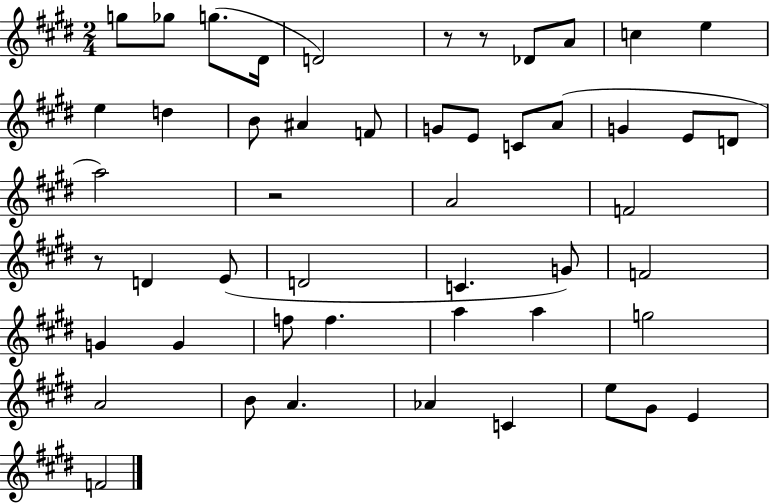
{
  \clef treble
  \numericTimeSignature
  \time 2/4
  \key e \major
  g''8 ges''8 g''8.( dis'16 | d'2) | r8 r8 des'8 a'8 | c''4 e''4 | \break e''4 d''4 | b'8 ais'4 f'8 | g'8 e'8 c'8 a'8( | g'4 e'8 d'8 | \break a''2) | r2 | a'2 | f'2 | \break r8 d'4 e'8( | d'2 | c'4. g'8) | f'2 | \break g'4 g'4 | f''8 f''4. | a''4 a''4 | g''2 | \break a'2 | b'8 a'4. | aes'4 c'4 | e''8 gis'8 e'4 | \break f'2 | \bar "|."
}